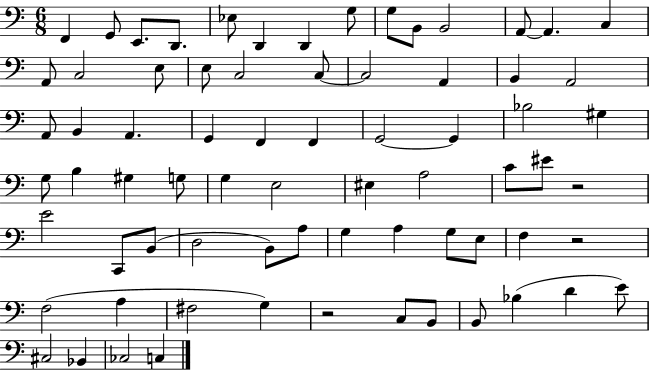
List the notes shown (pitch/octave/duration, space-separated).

F2/q G2/e E2/e. D2/e. Eb3/e D2/q D2/q G3/e G3/e B2/e B2/h A2/e A2/q. C3/q A2/e C3/h E3/e E3/e C3/h C3/e C3/h A2/q B2/q A2/h A2/e B2/q A2/q. G2/q F2/q F2/q G2/h G2/q Bb3/h G#3/q G3/e B3/q G#3/q G3/e G3/q E3/h E#3/q A3/h C4/e E#4/e R/h E4/h C2/e B2/e D3/h B2/e A3/e G3/q A3/q G3/e E3/e F3/q R/h F3/h A3/q F#3/h G3/q R/h C3/e B2/e B2/e Bb3/q D4/q E4/e C#3/h Bb2/q Cb3/h C3/q